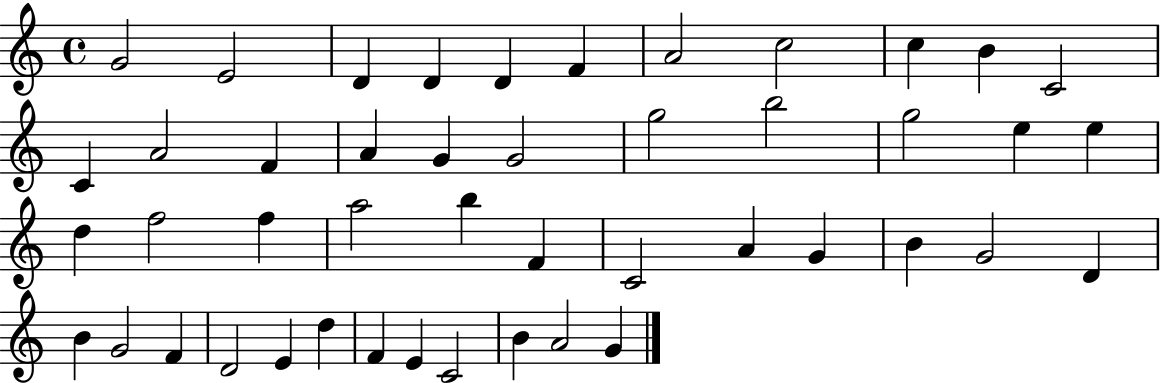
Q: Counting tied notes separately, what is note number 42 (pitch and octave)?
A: E4